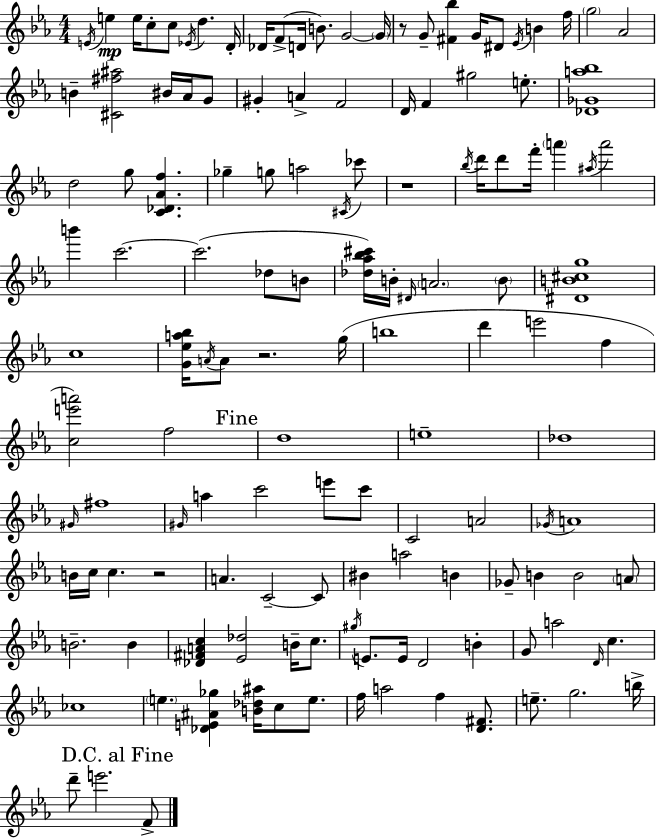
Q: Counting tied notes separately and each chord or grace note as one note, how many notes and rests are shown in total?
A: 135